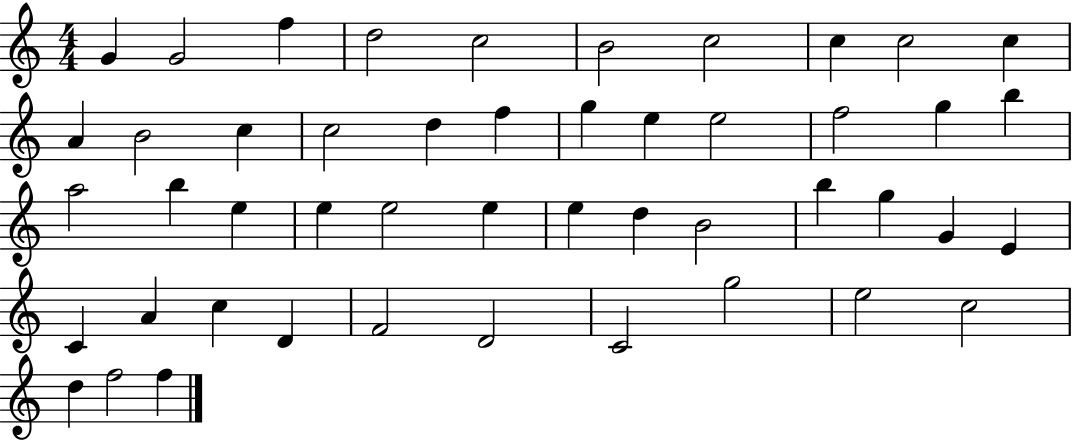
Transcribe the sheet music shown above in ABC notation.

X:1
T:
M:4/4
L:1/8
K:C
G2 G4 f2 | d4 c4 | B4 c4 | c2 c4 c2 |
A2 B4 c2 | c4 d2 f2 | g2 e2 e4 | f4 g2 b2 |
a4 b2 e2 | e2 e4 e2 | e2 d2 B4 | b2 g2 G2 E2 |
C2 A2 c2 D2 | F4 D4 | C4 g4 | e4 c4 |
d2 f4 f2 |]